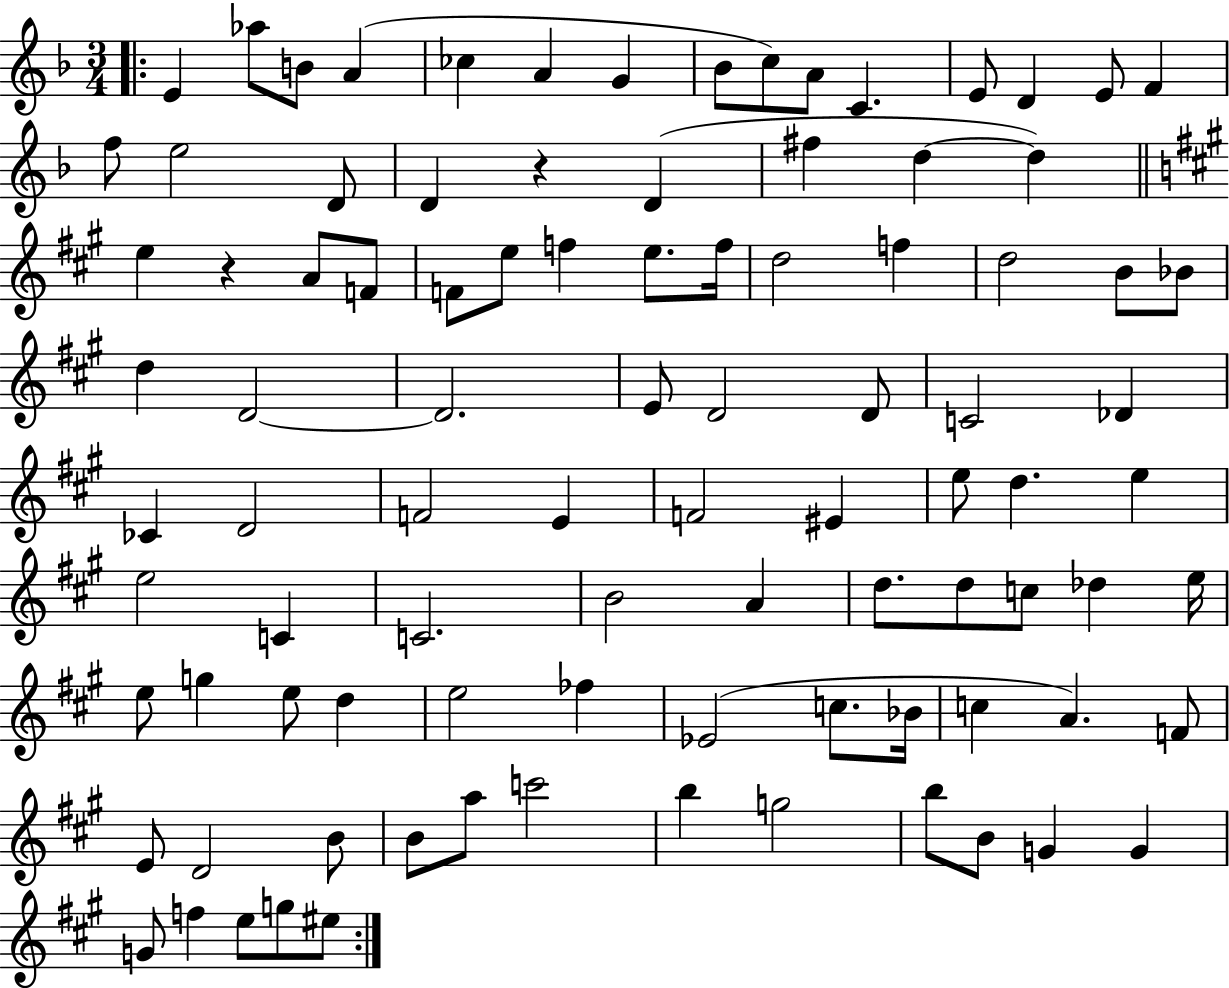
{
  \clef treble
  \numericTimeSignature
  \time 3/4
  \key f \major
  \repeat volta 2 { \bar ".|:" e'4 aes''8 b'8 a'4( | ces''4 a'4 g'4 | bes'8 c''8) a'8 c'4. | e'8 d'4 e'8 f'4 | \break f''8 e''2 d'8 | d'4 r4 d'4( | fis''4 d''4~ d''4) | \bar "||" \break \key a \major e''4 r4 a'8 f'8 | f'8 e''8 f''4 e''8. f''16 | d''2 f''4 | d''2 b'8 bes'8 | \break d''4 d'2~ | d'2. | e'8 d'2 d'8 | c'2 des'4 | \break ces'4 d'2 | f'2 e'4 | f'2 eis'4 | e''8 d''4. e''4 | \break e''2 c'4 | c'2. | b'2 a'4 | d''8. d''8 c''8 des''4 e''16 | \break e''8 g''4 e''8 d''4 | e''2 fes''4 | ees'2( c''8. bes'16 | c''4 a'4.) f'8 | \break e'8 d'2 b'8 | b'8 a''8 c'''2 | b''4 g''2 | b''8 b'8 g'4 g'4 | \break g'8 f''4 e''8 g''8 eis''8 | }
}